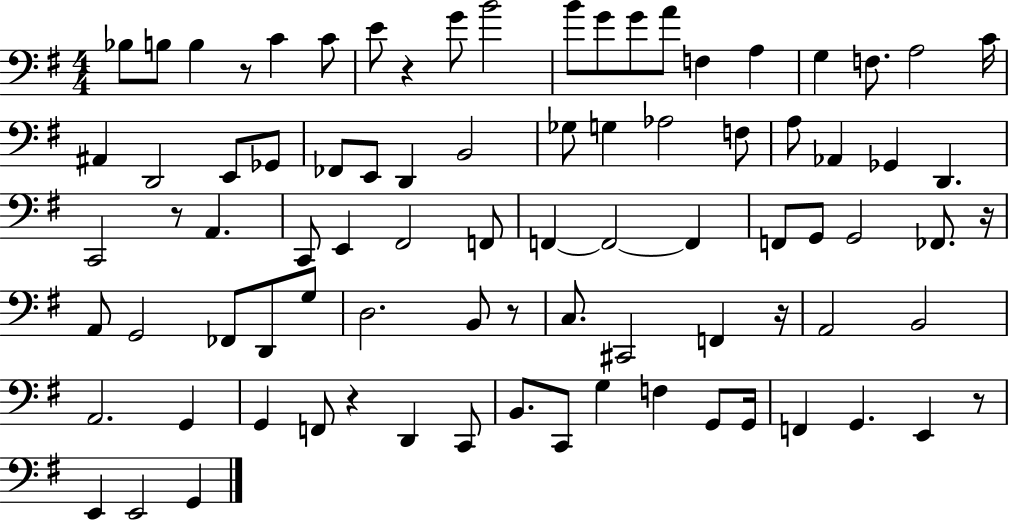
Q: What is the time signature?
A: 4/4